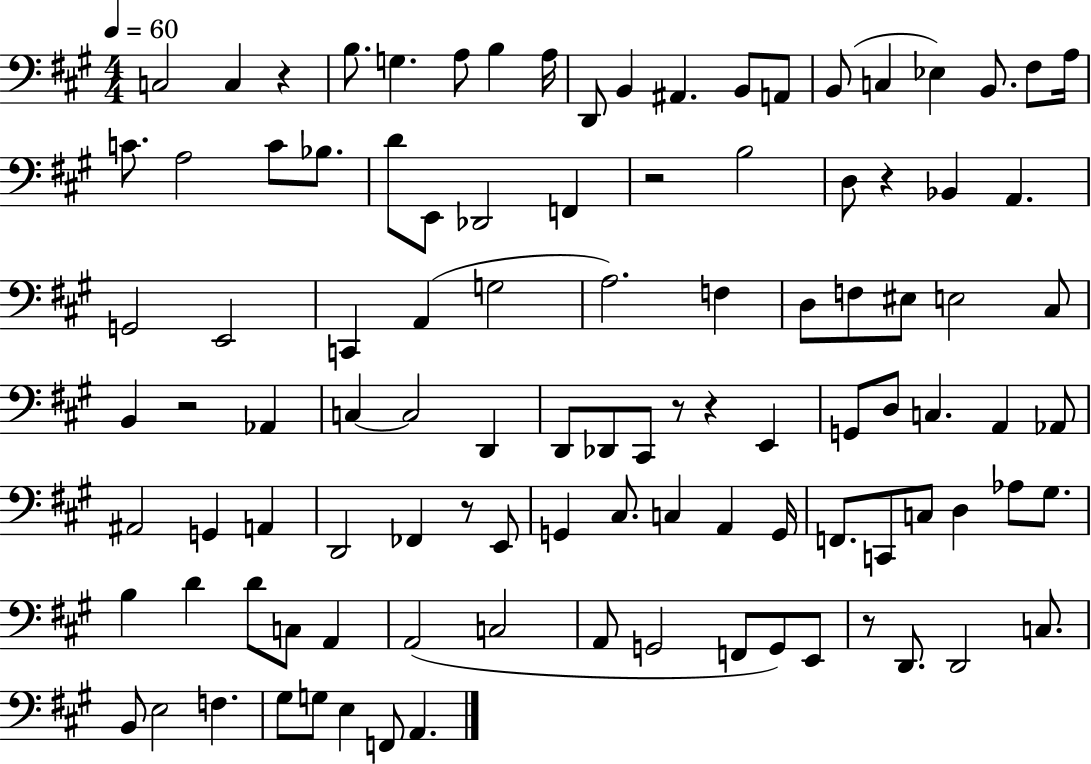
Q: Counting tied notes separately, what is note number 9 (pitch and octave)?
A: B2